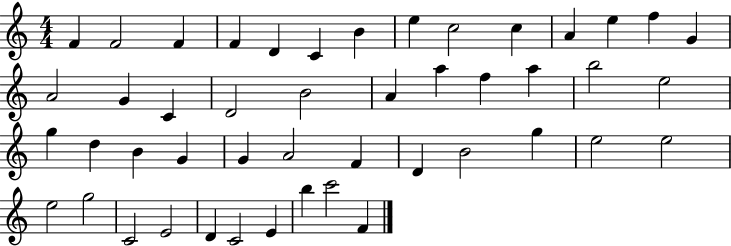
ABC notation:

X:1
T:
M:4/4
L:1/8
K:C
F2 F4 F2 | F2 D2 C2 B2 | e2 c4 c2 | A2 e2 f2 G2 |
A4 G2 C2 | D4 B4 | A2 a2 f2 a2 | b4 e4 |
g2 d2 B2 G2 | G2 A4 F2 | D2 B4 g2 | e4 e4 |
e4 g4 | C4 E4 | D2 C4 E2 | b2 c'4 F2 |]